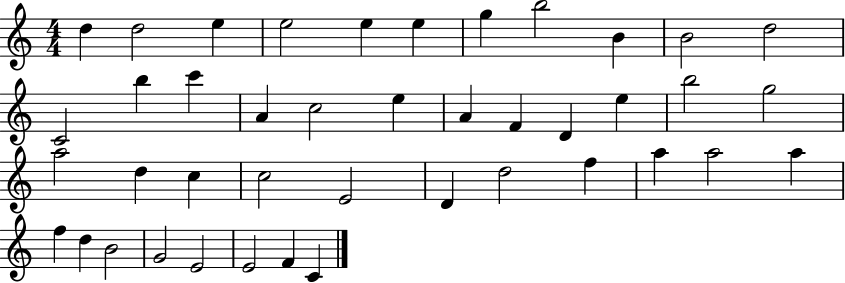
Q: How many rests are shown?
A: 0